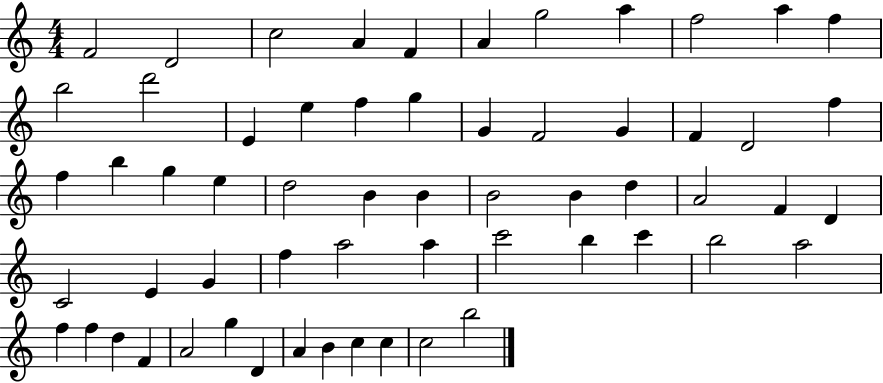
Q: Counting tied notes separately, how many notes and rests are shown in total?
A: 60